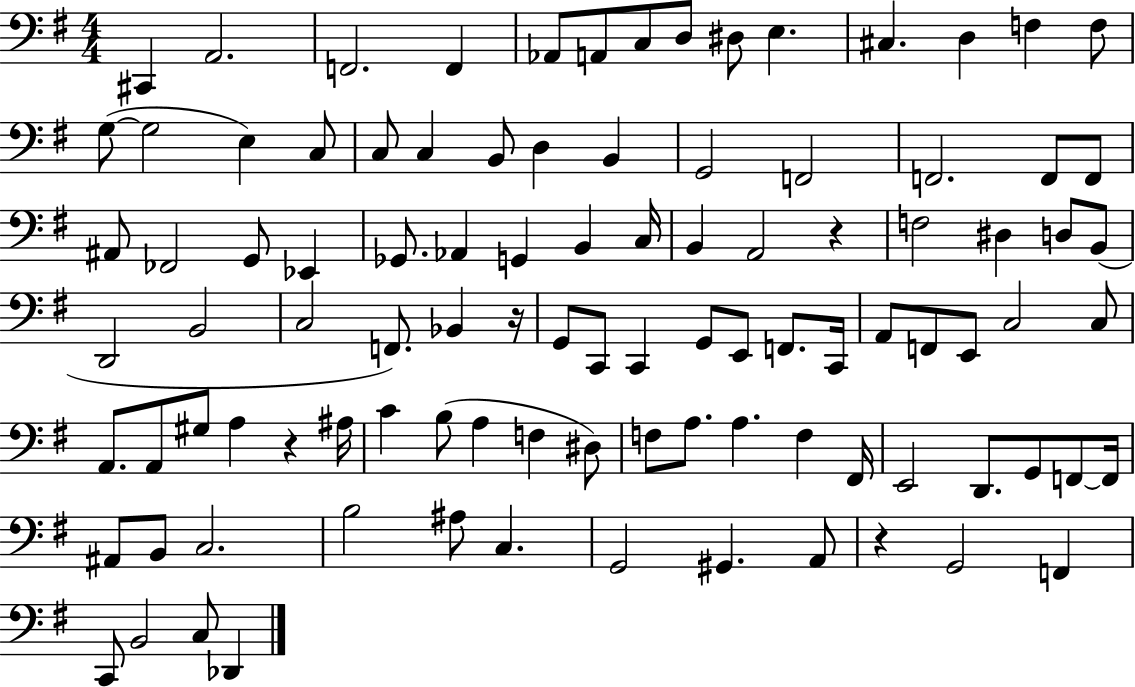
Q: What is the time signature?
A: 4/4